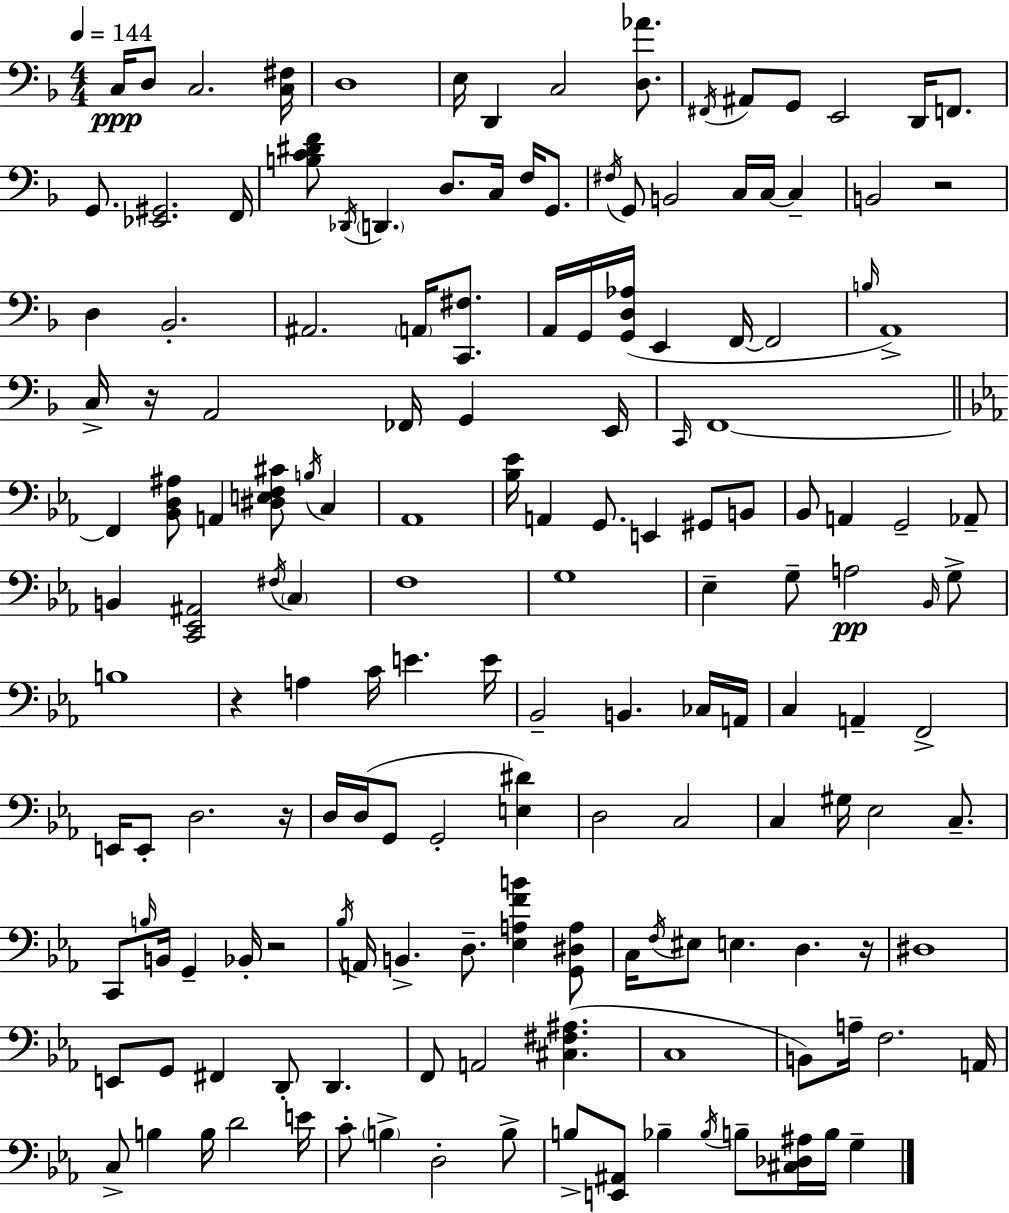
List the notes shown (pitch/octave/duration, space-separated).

C3/s D3/e C3/h. [C3,F#3]/s D3/w E3/s D2/q C3/h [D3,Ab4]/e. {F#2/s} A#2/e G2/e E2/h D2/s F2/e. G2/e. [Eb2,G#2]/h. F2/s [B3,C4,D#4,F4]/e {Db2/s} D2/q. D3/e. C3/s F3/s G2/e. {F#3/s} G2/e B2/h C3/s C3/s C3/q B2/h R/h D3/q Bb2/h. A#2/h. A2/s [C2,F#3]/e. A2/s G2/s [G2,D3,Ab3]/s E2/q F2/s F2/h {B3/s} A2/w C3/s R/s A2/h Fb2/s G2/q E2/s {C2/s} F2/w F2/q [Bb2,D3,A#3]/e A2/q [D#3,E3,F3,C#4]/e {B3/s} C3/q Ab2/w [Bb3,Eb4]/s A2/q G2/e. E2/q G#2/e B2/e Bb2/e A2/q G2/h Ab2/e B2/q [C2,Eb2,A#2]/h {F#3/s} C3/q F3/w G3/w Eb3/q G3/e A3/h {Bb2/s} G3/e B3/w R/q A3/q C4/s E4/q. E4/s Bb2/h B2/q. Cb3/s A2/s C3/q A2/q F2/h E2/s E2/e D3/h. R/s D3/s D3/s G2/e G2/h [E3,D#4]/q D3/h C3/h C3/q G#3/s Eb3/h C3/e. C2/e {B3/s} B2/s G2/q Bb2/s R/h {Bb3/s} A2/s B2/q. D3/e. [Eb3,A3,F4,B4]/q [G2,D#3,A3]/e C3/s {F3/s} E#3/e E3/q. D3/q. R/s D#3/w E2/e G2/e F#2/q D2/e D2/q. F2/e A2/h [C#3,F#3,A#3]/q. C3/w B2/e A3/s F3/h. A2/s C3/e B3/q B3/s D4/h E4/s C4/e B3/q D3/h B3/e B3/e [E2,A#2]/e Bb3/q {Bb3/s} B3/e [C#3,Db3,A#3]/s B3/s G3/q